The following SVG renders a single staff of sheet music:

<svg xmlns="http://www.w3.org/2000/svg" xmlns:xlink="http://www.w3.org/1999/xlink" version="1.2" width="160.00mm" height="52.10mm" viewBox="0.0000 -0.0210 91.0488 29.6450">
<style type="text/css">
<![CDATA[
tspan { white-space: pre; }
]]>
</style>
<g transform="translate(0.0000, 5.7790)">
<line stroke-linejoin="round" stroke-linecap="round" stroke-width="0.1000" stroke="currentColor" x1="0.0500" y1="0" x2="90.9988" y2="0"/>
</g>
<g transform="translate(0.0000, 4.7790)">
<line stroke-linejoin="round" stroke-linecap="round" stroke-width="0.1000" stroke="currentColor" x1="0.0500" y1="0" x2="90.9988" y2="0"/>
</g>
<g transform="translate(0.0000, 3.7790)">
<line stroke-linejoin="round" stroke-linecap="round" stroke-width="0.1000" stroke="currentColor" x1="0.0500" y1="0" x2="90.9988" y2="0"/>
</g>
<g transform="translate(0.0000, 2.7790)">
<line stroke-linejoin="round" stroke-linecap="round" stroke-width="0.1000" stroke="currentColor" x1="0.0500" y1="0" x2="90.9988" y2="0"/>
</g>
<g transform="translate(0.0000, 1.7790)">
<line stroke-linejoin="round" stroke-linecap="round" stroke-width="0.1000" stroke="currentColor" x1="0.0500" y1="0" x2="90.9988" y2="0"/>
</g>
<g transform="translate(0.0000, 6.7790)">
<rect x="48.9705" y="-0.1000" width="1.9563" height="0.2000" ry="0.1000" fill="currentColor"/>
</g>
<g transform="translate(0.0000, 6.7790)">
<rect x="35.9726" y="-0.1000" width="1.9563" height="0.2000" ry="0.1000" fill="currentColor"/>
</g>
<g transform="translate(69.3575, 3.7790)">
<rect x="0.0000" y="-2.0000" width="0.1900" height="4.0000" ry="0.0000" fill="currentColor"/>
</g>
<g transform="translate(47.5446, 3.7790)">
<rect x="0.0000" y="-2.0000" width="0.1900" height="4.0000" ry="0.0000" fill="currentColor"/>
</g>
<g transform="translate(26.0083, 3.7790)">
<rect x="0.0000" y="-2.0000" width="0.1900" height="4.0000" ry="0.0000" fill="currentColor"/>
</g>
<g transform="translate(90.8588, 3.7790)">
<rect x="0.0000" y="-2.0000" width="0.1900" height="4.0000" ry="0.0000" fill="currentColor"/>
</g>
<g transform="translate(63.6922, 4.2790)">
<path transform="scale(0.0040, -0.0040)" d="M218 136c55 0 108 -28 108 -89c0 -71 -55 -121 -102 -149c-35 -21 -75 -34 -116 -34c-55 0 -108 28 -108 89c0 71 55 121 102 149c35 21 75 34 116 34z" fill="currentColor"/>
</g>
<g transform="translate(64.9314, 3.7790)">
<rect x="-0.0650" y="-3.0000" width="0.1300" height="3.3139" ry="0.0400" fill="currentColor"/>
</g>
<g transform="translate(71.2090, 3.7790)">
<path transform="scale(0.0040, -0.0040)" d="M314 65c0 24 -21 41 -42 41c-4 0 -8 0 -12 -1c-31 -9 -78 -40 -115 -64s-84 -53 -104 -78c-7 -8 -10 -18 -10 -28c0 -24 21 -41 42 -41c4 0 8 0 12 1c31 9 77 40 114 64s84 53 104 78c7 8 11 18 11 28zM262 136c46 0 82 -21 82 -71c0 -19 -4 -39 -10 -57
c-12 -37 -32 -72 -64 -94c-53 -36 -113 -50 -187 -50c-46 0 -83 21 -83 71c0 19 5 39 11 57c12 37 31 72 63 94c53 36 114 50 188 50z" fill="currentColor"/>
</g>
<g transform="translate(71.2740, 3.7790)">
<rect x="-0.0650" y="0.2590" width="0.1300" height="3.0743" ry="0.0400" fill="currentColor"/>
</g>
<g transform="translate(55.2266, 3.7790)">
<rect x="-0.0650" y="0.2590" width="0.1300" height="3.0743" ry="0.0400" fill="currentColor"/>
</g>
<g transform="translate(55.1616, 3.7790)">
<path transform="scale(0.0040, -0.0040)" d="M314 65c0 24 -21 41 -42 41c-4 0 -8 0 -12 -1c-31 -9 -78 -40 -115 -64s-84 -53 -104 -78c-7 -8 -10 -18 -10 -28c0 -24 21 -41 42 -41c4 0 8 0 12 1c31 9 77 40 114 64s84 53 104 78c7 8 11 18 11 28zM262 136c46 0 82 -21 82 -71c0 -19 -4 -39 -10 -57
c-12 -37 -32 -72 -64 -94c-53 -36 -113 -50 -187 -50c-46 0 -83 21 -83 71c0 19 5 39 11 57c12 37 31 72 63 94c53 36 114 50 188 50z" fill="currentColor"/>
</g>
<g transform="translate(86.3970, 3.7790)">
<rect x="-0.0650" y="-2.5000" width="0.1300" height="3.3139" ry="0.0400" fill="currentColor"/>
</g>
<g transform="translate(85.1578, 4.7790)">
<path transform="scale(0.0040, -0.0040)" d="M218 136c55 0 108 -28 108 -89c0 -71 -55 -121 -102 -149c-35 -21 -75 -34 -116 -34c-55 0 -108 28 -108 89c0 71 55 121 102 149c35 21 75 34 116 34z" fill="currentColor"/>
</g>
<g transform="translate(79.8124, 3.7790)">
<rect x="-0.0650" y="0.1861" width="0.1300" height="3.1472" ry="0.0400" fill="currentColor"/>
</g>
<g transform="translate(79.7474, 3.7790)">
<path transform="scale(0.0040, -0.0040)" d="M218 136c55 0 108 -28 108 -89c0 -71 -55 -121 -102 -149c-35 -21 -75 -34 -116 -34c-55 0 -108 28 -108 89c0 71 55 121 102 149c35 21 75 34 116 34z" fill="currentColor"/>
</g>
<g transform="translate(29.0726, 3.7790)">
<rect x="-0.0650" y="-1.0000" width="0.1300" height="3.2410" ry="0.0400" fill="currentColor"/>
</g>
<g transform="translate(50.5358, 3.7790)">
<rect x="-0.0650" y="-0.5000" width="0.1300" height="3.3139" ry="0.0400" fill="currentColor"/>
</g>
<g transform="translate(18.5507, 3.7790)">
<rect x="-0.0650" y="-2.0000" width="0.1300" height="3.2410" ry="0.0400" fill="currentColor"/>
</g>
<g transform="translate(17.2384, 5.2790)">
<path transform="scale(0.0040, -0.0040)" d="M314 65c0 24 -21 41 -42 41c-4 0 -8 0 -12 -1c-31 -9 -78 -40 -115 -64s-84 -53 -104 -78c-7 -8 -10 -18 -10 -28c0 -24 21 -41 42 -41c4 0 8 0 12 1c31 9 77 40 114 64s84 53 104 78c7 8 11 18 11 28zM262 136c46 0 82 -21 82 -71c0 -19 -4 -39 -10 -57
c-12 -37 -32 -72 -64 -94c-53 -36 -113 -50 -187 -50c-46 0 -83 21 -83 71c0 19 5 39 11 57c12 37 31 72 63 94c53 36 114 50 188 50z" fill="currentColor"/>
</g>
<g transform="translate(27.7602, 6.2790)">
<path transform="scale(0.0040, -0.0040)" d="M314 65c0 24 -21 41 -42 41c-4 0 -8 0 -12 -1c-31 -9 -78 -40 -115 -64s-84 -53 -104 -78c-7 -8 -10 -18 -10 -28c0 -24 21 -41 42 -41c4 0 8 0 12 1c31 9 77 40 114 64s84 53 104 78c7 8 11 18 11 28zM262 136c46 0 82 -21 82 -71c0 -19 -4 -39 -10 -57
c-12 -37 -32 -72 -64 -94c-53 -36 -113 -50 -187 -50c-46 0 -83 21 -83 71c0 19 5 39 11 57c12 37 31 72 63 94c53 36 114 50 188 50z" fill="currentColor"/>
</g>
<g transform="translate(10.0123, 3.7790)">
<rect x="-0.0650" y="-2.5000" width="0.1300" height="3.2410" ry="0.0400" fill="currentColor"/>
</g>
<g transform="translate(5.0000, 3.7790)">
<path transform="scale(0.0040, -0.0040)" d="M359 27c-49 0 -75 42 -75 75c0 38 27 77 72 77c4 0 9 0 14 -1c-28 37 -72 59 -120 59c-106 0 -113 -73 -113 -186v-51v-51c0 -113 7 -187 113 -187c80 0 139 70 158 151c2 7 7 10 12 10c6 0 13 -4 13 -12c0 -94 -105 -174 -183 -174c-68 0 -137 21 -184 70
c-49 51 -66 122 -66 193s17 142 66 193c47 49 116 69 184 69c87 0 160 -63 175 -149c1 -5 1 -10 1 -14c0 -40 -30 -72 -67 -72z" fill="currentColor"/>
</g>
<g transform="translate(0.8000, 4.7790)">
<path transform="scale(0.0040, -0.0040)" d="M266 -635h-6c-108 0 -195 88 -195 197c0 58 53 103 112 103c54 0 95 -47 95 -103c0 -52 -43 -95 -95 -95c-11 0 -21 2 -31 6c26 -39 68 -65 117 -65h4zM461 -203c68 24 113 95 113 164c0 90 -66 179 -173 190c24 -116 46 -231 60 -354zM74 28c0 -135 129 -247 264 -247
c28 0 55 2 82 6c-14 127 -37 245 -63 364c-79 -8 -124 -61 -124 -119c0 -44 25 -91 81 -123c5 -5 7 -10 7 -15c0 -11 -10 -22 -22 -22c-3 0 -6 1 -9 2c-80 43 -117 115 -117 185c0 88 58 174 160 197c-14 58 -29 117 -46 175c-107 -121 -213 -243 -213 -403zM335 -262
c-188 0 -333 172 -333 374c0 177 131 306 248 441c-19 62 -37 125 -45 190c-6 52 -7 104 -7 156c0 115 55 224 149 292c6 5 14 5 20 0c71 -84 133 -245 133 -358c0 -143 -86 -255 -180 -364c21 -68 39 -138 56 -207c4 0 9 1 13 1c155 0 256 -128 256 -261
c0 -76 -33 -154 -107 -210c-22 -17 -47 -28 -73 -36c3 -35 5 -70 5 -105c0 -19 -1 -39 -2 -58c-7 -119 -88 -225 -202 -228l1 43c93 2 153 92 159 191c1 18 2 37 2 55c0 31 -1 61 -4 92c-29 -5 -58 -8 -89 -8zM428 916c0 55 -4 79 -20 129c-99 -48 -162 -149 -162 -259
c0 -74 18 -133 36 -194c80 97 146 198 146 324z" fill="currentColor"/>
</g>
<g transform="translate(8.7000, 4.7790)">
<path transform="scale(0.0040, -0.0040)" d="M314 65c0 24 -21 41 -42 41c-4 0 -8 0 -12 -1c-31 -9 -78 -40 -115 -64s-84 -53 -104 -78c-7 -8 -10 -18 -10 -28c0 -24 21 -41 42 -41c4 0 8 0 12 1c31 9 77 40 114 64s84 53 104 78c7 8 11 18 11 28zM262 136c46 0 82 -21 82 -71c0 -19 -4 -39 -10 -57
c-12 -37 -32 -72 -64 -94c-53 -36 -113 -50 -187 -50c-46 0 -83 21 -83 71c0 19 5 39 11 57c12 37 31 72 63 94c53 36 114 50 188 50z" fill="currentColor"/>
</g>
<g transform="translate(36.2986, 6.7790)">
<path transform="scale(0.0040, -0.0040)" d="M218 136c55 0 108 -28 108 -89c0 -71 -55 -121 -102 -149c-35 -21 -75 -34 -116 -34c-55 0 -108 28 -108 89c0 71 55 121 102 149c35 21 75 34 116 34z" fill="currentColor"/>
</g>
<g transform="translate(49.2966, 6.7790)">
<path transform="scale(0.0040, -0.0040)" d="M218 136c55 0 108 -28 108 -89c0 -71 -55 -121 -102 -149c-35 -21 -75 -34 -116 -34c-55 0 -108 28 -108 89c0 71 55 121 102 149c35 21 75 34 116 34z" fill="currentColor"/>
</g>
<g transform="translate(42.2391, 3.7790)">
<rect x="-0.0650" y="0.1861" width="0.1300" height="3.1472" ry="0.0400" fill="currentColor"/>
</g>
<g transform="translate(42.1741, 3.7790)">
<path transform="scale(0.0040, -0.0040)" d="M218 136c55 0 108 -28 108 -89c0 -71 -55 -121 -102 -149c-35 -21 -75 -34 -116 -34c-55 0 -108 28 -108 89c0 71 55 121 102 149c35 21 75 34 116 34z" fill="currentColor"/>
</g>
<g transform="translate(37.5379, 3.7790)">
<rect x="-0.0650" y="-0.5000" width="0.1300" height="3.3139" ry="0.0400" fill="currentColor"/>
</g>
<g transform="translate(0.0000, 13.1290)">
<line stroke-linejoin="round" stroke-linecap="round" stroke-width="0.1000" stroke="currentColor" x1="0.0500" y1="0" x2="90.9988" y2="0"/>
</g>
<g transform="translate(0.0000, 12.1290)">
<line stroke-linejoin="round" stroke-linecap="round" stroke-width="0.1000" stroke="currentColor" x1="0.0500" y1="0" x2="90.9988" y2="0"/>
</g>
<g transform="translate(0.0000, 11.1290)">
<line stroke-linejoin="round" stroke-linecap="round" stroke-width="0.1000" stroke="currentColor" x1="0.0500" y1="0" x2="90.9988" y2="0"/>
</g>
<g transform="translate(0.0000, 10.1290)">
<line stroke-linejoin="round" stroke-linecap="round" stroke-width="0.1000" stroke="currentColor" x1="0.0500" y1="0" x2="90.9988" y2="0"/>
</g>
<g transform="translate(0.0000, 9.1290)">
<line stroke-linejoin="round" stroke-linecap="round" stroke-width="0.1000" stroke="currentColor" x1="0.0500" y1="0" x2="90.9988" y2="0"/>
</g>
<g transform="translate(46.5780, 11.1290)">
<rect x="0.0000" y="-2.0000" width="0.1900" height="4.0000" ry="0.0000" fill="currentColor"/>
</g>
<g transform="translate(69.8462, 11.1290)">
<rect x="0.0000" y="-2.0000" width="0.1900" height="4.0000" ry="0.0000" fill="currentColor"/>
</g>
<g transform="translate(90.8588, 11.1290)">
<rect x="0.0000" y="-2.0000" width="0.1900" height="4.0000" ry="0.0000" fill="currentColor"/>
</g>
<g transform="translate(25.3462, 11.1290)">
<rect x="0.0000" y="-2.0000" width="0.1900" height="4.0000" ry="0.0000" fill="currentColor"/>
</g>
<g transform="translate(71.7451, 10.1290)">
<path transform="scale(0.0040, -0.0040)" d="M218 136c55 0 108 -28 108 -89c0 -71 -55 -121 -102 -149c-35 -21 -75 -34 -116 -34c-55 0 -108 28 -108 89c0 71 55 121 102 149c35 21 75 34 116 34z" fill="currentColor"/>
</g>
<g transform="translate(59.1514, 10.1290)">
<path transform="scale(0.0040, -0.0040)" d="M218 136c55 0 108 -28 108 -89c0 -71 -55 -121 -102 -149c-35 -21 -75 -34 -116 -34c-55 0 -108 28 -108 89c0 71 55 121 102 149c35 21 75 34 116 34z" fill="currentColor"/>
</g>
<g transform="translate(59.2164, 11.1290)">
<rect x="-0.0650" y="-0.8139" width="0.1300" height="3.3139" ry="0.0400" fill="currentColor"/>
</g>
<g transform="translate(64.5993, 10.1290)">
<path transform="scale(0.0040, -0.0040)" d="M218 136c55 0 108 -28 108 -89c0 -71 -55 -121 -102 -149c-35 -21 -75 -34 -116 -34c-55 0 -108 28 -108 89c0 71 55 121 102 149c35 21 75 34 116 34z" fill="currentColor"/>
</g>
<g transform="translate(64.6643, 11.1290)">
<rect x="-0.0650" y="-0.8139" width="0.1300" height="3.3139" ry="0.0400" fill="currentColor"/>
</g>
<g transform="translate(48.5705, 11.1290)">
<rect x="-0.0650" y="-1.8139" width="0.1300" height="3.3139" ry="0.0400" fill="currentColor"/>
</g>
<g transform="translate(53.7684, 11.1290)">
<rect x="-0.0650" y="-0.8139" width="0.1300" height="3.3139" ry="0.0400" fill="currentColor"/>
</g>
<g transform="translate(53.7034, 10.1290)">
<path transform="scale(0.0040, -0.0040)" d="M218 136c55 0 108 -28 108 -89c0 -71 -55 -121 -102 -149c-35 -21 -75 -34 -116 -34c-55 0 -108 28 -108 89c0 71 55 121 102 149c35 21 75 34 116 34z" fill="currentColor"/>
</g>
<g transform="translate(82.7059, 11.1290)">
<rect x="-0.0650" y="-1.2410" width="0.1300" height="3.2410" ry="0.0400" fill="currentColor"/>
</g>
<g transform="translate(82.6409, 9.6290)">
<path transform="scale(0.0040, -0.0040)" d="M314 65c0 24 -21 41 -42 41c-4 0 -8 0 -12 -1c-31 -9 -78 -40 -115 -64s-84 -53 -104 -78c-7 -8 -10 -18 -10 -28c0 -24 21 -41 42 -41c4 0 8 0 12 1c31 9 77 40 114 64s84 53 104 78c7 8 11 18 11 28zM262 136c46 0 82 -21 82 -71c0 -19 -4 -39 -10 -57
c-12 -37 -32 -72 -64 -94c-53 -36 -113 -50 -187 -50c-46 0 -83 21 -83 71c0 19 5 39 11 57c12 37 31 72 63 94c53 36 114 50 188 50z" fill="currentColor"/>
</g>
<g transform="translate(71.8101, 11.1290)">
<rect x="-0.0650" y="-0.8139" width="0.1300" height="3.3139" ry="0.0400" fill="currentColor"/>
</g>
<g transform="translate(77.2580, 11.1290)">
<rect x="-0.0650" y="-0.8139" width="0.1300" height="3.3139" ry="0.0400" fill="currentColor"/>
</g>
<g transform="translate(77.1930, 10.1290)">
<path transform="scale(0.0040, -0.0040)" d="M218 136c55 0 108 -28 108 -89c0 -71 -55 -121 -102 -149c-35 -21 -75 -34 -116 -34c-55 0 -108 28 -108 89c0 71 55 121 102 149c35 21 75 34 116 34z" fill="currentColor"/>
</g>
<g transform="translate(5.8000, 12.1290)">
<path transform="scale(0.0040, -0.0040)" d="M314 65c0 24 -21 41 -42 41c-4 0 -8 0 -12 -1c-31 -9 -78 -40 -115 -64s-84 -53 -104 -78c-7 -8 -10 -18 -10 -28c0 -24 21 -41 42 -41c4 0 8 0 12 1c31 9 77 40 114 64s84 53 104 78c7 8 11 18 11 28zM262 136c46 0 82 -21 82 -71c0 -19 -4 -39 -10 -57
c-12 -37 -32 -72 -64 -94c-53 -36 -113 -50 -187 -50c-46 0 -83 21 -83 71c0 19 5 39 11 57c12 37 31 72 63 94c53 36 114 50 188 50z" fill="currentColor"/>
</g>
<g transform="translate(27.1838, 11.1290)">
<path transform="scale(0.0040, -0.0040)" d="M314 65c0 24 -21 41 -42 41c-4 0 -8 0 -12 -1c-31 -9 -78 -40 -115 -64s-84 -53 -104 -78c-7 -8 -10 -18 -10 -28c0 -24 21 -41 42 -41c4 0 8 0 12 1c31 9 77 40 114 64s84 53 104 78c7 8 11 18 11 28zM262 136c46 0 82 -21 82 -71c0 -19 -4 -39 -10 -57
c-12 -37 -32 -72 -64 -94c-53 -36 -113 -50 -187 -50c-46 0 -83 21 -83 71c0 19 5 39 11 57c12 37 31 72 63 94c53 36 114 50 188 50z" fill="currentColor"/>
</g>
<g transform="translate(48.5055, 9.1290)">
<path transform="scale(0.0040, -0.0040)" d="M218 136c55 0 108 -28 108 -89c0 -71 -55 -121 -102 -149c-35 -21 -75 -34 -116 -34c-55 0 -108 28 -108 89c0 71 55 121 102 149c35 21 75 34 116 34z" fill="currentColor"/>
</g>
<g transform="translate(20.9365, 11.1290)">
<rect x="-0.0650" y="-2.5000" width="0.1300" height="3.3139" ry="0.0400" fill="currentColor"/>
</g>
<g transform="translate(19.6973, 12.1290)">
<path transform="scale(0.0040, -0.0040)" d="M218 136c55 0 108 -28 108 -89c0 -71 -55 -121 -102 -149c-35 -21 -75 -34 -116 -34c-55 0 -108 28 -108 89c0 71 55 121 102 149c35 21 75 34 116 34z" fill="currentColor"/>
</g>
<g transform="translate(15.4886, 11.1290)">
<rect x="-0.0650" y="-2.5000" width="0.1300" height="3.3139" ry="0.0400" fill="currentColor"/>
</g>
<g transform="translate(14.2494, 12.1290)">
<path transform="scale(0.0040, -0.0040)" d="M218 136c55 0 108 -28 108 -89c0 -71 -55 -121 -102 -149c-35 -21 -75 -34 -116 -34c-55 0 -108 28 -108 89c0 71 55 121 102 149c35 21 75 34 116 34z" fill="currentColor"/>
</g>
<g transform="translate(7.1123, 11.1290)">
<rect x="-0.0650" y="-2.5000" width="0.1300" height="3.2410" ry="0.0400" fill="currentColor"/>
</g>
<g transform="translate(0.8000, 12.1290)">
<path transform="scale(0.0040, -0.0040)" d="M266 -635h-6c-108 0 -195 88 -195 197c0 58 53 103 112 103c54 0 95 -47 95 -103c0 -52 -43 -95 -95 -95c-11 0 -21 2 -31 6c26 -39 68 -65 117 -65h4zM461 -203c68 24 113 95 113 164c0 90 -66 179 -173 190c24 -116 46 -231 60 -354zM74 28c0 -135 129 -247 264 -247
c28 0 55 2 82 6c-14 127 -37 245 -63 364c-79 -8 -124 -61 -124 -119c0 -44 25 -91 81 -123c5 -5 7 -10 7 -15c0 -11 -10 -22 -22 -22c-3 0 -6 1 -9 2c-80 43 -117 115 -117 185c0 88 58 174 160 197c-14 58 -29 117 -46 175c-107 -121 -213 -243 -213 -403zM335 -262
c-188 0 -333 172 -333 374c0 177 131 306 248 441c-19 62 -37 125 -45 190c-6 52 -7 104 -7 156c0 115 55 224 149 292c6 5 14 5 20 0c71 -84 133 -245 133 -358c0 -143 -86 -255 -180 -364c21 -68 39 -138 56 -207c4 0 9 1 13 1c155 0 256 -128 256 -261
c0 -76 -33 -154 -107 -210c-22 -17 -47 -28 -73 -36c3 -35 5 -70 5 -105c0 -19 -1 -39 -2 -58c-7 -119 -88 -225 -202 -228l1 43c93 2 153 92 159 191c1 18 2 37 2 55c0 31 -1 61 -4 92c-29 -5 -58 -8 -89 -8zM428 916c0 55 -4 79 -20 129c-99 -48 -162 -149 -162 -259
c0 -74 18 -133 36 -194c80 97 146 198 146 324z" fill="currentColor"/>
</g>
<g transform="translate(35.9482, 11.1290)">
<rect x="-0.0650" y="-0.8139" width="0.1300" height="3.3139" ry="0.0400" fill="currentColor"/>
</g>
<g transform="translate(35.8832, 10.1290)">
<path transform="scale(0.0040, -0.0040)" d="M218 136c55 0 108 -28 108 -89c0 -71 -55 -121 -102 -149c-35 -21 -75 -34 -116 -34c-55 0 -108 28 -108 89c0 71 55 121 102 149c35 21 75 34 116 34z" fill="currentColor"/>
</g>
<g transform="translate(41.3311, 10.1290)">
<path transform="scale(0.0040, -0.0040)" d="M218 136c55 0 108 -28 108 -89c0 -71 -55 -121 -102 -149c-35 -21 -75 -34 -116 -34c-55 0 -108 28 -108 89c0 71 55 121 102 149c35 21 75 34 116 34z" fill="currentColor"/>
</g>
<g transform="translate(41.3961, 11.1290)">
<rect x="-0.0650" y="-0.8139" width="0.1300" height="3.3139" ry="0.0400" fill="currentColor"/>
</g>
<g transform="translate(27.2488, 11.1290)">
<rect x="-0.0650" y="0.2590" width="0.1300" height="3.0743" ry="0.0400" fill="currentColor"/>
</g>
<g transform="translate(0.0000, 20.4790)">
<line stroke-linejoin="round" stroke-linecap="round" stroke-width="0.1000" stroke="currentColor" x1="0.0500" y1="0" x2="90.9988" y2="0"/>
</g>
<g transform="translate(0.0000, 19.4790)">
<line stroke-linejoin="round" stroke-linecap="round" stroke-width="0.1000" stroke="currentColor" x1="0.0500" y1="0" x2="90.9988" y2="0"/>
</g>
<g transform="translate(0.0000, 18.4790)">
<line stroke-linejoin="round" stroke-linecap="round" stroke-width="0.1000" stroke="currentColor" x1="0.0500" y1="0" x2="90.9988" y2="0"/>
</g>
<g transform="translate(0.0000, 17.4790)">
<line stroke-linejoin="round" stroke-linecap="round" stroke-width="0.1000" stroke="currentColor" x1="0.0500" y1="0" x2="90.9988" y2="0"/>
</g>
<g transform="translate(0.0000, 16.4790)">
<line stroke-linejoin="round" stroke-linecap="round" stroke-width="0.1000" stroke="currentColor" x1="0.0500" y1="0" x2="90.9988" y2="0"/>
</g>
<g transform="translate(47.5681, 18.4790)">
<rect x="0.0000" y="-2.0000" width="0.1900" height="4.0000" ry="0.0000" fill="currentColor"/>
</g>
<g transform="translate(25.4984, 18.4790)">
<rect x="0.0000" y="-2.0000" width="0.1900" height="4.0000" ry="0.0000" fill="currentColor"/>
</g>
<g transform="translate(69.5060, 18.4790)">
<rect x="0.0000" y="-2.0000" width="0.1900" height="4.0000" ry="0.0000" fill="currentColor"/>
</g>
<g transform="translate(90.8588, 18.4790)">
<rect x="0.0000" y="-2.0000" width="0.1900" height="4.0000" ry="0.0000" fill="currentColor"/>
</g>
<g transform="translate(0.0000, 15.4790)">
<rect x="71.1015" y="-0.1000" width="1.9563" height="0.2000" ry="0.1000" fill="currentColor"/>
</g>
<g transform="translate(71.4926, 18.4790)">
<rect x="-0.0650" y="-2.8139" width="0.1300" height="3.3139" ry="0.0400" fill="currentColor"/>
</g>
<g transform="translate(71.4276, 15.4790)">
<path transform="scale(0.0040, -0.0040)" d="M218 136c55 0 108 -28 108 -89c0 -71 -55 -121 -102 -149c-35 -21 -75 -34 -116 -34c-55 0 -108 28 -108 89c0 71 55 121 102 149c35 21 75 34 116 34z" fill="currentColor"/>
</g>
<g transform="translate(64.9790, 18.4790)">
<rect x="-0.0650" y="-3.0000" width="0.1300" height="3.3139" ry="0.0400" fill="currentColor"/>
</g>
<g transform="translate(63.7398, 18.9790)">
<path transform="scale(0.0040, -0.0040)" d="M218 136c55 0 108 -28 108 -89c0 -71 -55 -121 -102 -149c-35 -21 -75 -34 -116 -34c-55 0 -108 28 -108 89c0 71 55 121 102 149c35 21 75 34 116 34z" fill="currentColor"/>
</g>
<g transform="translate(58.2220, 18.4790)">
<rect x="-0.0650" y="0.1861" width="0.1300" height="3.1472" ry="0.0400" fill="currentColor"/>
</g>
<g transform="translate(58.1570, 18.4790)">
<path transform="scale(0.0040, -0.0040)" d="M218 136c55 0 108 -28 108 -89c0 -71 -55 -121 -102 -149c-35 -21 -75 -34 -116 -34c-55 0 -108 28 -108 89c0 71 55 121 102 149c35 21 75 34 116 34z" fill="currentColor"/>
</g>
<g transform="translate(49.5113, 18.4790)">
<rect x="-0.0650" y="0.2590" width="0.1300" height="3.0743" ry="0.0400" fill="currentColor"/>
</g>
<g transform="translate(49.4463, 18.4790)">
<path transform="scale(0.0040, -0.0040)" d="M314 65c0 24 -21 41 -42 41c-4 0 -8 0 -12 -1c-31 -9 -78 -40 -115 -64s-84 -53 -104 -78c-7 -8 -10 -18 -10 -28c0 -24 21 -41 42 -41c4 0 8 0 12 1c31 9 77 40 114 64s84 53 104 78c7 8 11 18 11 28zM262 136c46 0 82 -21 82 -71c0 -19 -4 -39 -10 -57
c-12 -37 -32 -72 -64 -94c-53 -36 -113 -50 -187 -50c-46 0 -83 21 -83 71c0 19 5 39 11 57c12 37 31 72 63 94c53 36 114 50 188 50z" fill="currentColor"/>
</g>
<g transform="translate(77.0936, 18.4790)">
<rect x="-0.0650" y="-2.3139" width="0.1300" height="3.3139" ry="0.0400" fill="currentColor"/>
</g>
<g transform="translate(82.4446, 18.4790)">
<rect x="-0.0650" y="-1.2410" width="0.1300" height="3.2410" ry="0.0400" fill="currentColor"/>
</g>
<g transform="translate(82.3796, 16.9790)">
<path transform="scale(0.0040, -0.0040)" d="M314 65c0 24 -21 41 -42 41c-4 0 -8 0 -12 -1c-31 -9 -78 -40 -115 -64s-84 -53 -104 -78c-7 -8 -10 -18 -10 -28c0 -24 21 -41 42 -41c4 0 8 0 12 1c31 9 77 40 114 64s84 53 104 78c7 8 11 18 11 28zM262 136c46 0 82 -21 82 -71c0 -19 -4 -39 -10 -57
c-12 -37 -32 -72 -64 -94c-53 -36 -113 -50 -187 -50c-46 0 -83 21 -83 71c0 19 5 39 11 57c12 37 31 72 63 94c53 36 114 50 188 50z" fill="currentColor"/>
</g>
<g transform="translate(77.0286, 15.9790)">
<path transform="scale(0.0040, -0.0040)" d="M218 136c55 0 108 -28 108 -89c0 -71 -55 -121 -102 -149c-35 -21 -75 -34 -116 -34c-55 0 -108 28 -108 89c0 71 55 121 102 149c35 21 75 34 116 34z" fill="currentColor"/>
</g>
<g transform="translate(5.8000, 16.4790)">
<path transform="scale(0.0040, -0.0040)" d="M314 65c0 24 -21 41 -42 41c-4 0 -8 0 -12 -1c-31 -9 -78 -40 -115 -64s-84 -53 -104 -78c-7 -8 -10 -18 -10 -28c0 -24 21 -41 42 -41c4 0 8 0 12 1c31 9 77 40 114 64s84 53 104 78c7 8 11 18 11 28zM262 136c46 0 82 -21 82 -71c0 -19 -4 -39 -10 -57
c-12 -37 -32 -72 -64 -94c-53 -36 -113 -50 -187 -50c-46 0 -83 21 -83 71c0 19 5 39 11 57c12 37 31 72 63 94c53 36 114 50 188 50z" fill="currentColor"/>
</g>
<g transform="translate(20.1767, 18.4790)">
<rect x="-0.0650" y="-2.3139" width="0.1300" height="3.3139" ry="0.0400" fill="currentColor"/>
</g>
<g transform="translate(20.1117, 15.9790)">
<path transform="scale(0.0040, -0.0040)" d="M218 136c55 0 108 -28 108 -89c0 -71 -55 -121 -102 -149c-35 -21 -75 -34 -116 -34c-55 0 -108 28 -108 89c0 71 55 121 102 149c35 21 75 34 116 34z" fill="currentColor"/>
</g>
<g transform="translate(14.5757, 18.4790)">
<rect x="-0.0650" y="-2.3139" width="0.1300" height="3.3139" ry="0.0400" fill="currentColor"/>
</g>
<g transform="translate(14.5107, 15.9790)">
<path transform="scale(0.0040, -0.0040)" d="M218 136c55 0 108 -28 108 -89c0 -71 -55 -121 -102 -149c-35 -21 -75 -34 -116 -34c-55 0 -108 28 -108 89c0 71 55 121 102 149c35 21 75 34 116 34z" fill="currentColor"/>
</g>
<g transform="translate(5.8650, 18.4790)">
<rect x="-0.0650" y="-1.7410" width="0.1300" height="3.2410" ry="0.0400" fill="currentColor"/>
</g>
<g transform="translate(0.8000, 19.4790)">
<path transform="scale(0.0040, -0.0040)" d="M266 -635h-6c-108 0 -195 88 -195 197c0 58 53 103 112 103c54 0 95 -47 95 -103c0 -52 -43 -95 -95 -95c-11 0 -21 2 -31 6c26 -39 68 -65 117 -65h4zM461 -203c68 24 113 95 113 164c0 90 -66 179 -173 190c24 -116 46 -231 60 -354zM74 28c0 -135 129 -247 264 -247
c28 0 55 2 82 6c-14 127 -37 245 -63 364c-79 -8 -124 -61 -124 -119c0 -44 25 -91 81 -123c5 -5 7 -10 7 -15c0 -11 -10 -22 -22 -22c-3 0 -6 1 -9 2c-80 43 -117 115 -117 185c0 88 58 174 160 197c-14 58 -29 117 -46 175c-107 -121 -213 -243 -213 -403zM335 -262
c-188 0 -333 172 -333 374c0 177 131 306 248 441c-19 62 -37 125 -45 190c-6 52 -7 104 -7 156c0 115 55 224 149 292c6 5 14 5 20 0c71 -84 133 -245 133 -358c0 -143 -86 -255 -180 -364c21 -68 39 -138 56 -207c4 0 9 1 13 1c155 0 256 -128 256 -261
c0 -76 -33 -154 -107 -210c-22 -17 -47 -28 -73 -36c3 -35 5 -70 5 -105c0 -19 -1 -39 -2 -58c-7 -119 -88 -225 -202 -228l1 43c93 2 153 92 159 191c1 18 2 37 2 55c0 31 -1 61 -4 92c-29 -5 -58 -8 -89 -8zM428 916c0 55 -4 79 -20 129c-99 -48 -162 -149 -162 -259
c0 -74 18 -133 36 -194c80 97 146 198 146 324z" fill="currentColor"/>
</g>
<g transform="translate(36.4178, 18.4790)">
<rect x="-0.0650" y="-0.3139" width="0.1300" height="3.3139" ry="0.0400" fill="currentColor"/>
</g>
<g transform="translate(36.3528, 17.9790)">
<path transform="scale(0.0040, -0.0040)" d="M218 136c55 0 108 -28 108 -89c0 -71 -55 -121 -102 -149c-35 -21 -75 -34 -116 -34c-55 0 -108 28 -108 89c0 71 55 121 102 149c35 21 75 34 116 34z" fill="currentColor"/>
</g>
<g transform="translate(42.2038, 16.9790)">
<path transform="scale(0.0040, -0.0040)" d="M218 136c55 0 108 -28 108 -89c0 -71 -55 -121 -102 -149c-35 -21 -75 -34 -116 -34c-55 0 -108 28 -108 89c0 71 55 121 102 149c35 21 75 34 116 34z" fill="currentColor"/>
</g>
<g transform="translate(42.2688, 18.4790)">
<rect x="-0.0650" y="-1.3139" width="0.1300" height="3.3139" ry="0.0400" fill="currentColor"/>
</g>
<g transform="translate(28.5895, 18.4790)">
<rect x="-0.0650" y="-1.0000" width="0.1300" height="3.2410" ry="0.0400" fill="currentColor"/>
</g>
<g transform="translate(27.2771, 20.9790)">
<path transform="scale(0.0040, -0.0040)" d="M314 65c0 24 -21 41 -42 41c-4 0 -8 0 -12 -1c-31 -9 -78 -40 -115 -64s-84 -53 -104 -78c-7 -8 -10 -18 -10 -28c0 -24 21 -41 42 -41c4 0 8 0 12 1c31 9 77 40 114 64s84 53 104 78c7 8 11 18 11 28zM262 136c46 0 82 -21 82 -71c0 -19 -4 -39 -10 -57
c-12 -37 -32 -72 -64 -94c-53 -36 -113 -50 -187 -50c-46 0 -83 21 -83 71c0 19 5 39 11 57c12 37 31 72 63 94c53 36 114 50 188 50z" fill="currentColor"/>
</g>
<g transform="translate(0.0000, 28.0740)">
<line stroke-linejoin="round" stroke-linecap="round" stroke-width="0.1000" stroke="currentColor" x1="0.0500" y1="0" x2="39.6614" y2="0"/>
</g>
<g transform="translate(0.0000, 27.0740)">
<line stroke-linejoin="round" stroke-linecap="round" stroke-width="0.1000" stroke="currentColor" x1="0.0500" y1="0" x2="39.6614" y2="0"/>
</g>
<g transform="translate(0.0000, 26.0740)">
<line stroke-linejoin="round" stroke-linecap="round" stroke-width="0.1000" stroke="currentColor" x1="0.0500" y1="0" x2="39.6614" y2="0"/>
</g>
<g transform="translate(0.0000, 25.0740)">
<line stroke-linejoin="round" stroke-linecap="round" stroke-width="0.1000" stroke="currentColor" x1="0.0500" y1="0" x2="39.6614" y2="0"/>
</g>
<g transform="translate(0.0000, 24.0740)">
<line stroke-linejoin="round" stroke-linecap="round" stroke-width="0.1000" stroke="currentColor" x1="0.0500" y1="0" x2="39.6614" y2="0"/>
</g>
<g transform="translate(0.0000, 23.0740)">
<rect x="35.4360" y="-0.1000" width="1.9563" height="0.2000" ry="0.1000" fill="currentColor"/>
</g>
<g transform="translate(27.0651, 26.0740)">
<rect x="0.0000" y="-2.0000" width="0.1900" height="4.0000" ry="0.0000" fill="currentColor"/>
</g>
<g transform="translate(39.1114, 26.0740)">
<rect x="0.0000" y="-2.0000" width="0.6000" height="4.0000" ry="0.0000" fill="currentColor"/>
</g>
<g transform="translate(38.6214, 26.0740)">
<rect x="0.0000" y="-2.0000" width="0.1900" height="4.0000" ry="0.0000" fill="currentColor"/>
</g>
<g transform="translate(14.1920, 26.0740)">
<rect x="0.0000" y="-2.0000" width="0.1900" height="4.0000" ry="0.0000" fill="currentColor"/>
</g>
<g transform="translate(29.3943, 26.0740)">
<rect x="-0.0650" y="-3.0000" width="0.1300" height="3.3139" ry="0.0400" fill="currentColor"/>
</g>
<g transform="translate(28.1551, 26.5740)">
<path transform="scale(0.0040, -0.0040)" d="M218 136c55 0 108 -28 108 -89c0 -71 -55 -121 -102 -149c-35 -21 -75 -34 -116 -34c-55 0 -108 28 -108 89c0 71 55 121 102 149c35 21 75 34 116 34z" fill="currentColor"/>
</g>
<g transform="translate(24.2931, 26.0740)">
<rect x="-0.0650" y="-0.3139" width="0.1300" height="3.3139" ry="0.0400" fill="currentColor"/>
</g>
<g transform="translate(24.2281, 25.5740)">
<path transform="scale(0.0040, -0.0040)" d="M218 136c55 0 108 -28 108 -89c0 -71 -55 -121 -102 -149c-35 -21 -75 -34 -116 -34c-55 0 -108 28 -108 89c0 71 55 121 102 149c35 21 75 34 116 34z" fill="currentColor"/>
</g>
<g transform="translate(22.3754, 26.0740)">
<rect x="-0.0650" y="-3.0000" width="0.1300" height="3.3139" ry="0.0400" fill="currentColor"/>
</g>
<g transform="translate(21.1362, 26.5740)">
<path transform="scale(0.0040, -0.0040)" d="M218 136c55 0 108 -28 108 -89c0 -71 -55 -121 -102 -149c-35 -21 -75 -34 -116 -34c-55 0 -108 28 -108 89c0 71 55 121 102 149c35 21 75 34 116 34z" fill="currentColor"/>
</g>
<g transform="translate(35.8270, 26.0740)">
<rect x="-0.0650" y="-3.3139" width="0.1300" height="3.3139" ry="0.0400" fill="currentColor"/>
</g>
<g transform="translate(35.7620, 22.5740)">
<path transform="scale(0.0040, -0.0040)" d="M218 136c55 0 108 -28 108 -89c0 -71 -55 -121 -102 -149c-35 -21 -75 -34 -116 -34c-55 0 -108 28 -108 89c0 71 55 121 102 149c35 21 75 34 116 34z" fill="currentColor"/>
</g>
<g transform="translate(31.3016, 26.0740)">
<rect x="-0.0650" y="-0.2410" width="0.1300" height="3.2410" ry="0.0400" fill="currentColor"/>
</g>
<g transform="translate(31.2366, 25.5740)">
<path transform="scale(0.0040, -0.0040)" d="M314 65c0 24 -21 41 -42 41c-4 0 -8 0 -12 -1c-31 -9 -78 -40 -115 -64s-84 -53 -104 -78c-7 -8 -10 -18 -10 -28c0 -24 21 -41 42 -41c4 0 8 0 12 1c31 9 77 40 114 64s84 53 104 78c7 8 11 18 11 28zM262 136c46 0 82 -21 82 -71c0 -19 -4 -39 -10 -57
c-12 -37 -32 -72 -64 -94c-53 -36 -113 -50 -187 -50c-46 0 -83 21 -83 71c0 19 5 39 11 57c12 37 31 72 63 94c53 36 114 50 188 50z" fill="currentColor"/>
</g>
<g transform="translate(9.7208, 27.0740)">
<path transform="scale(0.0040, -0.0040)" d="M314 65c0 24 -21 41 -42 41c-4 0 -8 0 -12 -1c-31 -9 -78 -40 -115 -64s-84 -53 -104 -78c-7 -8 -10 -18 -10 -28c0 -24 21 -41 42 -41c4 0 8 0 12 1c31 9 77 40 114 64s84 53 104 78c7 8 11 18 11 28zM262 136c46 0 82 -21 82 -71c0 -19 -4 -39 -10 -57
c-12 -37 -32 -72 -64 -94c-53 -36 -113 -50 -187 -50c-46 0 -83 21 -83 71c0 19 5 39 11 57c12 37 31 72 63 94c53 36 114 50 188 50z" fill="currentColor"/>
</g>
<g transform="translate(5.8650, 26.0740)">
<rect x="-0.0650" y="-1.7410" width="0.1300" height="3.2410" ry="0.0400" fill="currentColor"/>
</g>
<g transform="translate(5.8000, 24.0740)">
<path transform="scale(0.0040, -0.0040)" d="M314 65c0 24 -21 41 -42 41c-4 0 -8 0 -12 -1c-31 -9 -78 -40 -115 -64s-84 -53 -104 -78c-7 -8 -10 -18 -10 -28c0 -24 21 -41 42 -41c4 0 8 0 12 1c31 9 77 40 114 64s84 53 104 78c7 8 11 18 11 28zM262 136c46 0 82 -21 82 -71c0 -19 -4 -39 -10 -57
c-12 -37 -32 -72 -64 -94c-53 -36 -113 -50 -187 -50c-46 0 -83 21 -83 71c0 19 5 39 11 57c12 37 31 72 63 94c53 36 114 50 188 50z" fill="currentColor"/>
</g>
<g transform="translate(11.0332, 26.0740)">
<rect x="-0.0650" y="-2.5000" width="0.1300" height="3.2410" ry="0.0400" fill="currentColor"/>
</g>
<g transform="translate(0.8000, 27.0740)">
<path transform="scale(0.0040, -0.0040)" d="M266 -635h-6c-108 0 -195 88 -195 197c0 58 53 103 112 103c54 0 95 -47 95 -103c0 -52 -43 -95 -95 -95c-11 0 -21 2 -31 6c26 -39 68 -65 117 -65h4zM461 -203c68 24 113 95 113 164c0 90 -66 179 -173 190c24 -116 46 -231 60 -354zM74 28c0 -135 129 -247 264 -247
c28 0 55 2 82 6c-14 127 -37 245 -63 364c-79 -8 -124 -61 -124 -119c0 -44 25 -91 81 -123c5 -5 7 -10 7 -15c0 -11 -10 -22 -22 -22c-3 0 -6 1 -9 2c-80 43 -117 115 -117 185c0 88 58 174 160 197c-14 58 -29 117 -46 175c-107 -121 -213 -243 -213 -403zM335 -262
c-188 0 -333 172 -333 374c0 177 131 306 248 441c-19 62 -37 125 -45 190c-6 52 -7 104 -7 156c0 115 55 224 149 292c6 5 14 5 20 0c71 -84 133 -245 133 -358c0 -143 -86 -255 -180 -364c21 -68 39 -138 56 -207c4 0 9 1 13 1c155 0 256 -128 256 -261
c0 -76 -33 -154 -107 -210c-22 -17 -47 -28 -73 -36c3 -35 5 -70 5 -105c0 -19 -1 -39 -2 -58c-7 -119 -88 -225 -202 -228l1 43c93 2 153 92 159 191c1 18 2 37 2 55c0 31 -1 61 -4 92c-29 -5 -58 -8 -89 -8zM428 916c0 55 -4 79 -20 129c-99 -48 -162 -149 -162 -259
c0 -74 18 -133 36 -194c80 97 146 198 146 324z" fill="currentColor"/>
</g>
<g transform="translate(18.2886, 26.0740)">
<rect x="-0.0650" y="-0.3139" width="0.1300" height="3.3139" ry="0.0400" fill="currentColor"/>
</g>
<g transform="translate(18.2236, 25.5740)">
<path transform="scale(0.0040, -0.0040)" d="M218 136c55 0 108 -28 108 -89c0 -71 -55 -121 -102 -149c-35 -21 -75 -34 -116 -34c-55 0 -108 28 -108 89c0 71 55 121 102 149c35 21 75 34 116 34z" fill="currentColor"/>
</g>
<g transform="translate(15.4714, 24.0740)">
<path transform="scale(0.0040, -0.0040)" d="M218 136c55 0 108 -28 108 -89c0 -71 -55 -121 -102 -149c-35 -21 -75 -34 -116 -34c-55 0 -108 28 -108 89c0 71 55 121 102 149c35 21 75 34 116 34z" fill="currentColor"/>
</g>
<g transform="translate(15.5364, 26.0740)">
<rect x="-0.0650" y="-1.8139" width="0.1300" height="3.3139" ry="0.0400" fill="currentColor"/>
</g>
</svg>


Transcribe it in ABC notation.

X:1
T:
M:C
L:1/8
K:C
G4 F4 | D4 C2 B2 | C2 B4 A2 | B4 B2 G2 |
G4 G2 G2 | B4 d2 d2 | f2 d2 d2 d2 | d2 d2 e4 |
f4 g2 g2 | D4 c2 e2 | B4 B2 A2 | a2 g2 e4 |
f4 G4 | f2 c2 A2 c2 | A2 c4 b2 |]